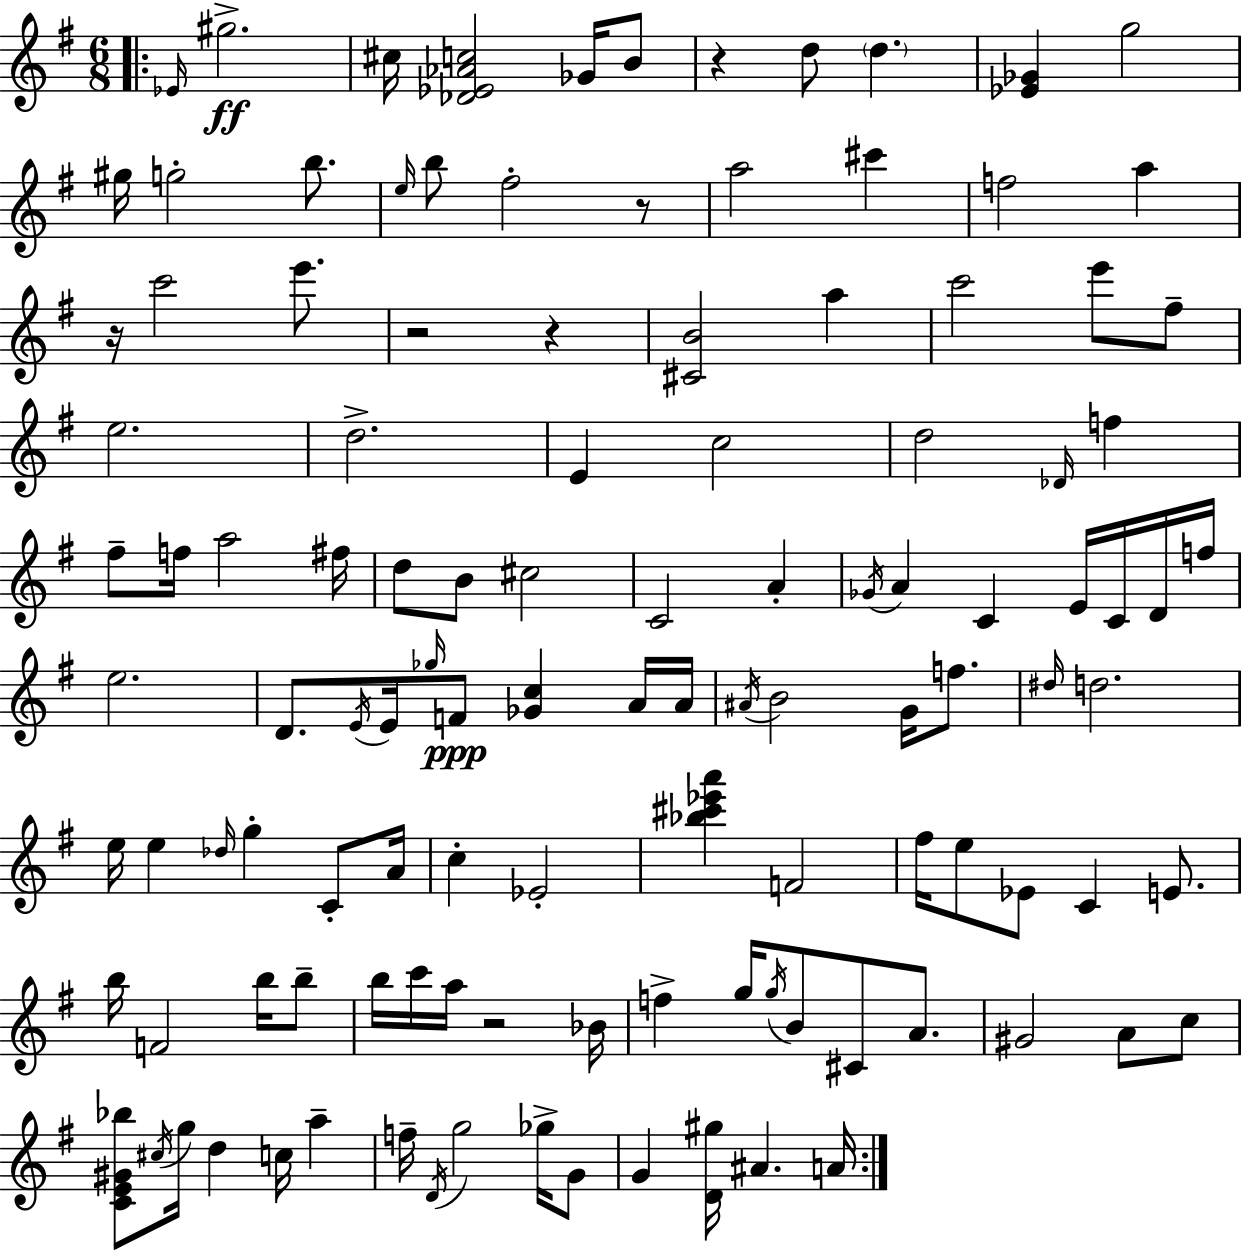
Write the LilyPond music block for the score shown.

{
  \clef treble
  \numericTimeSignature
  \time 6/8
  \key g \major
  \repeat volta 2 { \bar ".|:" \grace { ees'16 }\ff gis''2.-> | cis''16 <des' ees' aes' c''>2 ges'16 b'8 | r4 d''8 \parenthesize d''4. | <ees' ges'>4 g''2 | \break gis''16 g''2-. b''8. | \grace { e''16 } b''8 fis''2-. r8 | a''2 cis'''4 | f''2 a''4 | \break r16 c'''2 e'''8. | r2 r4 | <cis' b'>2 a''4 | c'''2 e'''8 fis''8-- | \break e''2. | d''2.-> | e'4 c''2 | d''2 \grace { des'16 } f''4 | \break fis''8-- f''16 a''2 fis''16 | d''8 b'8 cis''2 | c'2 a'4-. | \acciaccatura { ges'16 } a'4 c'4 e'16 c'16 d'16 f''16 | \break e''2. | d'8. \acciaccatura { e'16 } e'16 \grace { ges''16 }\ppp f'8 <ges' c''>4 a'16 a'16 | \acciaccatura { ais'16 } b'2 g'16 f''8. | \grace { dis''16 } d''2. | \break e''16 e''4 \grace { des''16 } g''4-. c'8-. a'16 | c''4-. ees'2-. | <bes'' cis''' ees''' a'''>4 f'2 | fis''16 e''8 ees'8 c'4 e'8. | \break b''16 f'2 b''16 b''8-- | b''16 c'''16 a''16 r2 bes'16 | f''4-> g''16 \acciaccatura { g''16 } b'8 cis'8 a'8. | gis'2 a'8 c''8 | \break <c' e' gis' bes''>8 \acciaccatura { cis''16 } g''16 d''4 c''16 a''4-- | f''16-- \acciaccatura { d'16 } g''2 ges''16-> g'8 | g'4 <d' gis''>16 ais'4. a'16 | }
}